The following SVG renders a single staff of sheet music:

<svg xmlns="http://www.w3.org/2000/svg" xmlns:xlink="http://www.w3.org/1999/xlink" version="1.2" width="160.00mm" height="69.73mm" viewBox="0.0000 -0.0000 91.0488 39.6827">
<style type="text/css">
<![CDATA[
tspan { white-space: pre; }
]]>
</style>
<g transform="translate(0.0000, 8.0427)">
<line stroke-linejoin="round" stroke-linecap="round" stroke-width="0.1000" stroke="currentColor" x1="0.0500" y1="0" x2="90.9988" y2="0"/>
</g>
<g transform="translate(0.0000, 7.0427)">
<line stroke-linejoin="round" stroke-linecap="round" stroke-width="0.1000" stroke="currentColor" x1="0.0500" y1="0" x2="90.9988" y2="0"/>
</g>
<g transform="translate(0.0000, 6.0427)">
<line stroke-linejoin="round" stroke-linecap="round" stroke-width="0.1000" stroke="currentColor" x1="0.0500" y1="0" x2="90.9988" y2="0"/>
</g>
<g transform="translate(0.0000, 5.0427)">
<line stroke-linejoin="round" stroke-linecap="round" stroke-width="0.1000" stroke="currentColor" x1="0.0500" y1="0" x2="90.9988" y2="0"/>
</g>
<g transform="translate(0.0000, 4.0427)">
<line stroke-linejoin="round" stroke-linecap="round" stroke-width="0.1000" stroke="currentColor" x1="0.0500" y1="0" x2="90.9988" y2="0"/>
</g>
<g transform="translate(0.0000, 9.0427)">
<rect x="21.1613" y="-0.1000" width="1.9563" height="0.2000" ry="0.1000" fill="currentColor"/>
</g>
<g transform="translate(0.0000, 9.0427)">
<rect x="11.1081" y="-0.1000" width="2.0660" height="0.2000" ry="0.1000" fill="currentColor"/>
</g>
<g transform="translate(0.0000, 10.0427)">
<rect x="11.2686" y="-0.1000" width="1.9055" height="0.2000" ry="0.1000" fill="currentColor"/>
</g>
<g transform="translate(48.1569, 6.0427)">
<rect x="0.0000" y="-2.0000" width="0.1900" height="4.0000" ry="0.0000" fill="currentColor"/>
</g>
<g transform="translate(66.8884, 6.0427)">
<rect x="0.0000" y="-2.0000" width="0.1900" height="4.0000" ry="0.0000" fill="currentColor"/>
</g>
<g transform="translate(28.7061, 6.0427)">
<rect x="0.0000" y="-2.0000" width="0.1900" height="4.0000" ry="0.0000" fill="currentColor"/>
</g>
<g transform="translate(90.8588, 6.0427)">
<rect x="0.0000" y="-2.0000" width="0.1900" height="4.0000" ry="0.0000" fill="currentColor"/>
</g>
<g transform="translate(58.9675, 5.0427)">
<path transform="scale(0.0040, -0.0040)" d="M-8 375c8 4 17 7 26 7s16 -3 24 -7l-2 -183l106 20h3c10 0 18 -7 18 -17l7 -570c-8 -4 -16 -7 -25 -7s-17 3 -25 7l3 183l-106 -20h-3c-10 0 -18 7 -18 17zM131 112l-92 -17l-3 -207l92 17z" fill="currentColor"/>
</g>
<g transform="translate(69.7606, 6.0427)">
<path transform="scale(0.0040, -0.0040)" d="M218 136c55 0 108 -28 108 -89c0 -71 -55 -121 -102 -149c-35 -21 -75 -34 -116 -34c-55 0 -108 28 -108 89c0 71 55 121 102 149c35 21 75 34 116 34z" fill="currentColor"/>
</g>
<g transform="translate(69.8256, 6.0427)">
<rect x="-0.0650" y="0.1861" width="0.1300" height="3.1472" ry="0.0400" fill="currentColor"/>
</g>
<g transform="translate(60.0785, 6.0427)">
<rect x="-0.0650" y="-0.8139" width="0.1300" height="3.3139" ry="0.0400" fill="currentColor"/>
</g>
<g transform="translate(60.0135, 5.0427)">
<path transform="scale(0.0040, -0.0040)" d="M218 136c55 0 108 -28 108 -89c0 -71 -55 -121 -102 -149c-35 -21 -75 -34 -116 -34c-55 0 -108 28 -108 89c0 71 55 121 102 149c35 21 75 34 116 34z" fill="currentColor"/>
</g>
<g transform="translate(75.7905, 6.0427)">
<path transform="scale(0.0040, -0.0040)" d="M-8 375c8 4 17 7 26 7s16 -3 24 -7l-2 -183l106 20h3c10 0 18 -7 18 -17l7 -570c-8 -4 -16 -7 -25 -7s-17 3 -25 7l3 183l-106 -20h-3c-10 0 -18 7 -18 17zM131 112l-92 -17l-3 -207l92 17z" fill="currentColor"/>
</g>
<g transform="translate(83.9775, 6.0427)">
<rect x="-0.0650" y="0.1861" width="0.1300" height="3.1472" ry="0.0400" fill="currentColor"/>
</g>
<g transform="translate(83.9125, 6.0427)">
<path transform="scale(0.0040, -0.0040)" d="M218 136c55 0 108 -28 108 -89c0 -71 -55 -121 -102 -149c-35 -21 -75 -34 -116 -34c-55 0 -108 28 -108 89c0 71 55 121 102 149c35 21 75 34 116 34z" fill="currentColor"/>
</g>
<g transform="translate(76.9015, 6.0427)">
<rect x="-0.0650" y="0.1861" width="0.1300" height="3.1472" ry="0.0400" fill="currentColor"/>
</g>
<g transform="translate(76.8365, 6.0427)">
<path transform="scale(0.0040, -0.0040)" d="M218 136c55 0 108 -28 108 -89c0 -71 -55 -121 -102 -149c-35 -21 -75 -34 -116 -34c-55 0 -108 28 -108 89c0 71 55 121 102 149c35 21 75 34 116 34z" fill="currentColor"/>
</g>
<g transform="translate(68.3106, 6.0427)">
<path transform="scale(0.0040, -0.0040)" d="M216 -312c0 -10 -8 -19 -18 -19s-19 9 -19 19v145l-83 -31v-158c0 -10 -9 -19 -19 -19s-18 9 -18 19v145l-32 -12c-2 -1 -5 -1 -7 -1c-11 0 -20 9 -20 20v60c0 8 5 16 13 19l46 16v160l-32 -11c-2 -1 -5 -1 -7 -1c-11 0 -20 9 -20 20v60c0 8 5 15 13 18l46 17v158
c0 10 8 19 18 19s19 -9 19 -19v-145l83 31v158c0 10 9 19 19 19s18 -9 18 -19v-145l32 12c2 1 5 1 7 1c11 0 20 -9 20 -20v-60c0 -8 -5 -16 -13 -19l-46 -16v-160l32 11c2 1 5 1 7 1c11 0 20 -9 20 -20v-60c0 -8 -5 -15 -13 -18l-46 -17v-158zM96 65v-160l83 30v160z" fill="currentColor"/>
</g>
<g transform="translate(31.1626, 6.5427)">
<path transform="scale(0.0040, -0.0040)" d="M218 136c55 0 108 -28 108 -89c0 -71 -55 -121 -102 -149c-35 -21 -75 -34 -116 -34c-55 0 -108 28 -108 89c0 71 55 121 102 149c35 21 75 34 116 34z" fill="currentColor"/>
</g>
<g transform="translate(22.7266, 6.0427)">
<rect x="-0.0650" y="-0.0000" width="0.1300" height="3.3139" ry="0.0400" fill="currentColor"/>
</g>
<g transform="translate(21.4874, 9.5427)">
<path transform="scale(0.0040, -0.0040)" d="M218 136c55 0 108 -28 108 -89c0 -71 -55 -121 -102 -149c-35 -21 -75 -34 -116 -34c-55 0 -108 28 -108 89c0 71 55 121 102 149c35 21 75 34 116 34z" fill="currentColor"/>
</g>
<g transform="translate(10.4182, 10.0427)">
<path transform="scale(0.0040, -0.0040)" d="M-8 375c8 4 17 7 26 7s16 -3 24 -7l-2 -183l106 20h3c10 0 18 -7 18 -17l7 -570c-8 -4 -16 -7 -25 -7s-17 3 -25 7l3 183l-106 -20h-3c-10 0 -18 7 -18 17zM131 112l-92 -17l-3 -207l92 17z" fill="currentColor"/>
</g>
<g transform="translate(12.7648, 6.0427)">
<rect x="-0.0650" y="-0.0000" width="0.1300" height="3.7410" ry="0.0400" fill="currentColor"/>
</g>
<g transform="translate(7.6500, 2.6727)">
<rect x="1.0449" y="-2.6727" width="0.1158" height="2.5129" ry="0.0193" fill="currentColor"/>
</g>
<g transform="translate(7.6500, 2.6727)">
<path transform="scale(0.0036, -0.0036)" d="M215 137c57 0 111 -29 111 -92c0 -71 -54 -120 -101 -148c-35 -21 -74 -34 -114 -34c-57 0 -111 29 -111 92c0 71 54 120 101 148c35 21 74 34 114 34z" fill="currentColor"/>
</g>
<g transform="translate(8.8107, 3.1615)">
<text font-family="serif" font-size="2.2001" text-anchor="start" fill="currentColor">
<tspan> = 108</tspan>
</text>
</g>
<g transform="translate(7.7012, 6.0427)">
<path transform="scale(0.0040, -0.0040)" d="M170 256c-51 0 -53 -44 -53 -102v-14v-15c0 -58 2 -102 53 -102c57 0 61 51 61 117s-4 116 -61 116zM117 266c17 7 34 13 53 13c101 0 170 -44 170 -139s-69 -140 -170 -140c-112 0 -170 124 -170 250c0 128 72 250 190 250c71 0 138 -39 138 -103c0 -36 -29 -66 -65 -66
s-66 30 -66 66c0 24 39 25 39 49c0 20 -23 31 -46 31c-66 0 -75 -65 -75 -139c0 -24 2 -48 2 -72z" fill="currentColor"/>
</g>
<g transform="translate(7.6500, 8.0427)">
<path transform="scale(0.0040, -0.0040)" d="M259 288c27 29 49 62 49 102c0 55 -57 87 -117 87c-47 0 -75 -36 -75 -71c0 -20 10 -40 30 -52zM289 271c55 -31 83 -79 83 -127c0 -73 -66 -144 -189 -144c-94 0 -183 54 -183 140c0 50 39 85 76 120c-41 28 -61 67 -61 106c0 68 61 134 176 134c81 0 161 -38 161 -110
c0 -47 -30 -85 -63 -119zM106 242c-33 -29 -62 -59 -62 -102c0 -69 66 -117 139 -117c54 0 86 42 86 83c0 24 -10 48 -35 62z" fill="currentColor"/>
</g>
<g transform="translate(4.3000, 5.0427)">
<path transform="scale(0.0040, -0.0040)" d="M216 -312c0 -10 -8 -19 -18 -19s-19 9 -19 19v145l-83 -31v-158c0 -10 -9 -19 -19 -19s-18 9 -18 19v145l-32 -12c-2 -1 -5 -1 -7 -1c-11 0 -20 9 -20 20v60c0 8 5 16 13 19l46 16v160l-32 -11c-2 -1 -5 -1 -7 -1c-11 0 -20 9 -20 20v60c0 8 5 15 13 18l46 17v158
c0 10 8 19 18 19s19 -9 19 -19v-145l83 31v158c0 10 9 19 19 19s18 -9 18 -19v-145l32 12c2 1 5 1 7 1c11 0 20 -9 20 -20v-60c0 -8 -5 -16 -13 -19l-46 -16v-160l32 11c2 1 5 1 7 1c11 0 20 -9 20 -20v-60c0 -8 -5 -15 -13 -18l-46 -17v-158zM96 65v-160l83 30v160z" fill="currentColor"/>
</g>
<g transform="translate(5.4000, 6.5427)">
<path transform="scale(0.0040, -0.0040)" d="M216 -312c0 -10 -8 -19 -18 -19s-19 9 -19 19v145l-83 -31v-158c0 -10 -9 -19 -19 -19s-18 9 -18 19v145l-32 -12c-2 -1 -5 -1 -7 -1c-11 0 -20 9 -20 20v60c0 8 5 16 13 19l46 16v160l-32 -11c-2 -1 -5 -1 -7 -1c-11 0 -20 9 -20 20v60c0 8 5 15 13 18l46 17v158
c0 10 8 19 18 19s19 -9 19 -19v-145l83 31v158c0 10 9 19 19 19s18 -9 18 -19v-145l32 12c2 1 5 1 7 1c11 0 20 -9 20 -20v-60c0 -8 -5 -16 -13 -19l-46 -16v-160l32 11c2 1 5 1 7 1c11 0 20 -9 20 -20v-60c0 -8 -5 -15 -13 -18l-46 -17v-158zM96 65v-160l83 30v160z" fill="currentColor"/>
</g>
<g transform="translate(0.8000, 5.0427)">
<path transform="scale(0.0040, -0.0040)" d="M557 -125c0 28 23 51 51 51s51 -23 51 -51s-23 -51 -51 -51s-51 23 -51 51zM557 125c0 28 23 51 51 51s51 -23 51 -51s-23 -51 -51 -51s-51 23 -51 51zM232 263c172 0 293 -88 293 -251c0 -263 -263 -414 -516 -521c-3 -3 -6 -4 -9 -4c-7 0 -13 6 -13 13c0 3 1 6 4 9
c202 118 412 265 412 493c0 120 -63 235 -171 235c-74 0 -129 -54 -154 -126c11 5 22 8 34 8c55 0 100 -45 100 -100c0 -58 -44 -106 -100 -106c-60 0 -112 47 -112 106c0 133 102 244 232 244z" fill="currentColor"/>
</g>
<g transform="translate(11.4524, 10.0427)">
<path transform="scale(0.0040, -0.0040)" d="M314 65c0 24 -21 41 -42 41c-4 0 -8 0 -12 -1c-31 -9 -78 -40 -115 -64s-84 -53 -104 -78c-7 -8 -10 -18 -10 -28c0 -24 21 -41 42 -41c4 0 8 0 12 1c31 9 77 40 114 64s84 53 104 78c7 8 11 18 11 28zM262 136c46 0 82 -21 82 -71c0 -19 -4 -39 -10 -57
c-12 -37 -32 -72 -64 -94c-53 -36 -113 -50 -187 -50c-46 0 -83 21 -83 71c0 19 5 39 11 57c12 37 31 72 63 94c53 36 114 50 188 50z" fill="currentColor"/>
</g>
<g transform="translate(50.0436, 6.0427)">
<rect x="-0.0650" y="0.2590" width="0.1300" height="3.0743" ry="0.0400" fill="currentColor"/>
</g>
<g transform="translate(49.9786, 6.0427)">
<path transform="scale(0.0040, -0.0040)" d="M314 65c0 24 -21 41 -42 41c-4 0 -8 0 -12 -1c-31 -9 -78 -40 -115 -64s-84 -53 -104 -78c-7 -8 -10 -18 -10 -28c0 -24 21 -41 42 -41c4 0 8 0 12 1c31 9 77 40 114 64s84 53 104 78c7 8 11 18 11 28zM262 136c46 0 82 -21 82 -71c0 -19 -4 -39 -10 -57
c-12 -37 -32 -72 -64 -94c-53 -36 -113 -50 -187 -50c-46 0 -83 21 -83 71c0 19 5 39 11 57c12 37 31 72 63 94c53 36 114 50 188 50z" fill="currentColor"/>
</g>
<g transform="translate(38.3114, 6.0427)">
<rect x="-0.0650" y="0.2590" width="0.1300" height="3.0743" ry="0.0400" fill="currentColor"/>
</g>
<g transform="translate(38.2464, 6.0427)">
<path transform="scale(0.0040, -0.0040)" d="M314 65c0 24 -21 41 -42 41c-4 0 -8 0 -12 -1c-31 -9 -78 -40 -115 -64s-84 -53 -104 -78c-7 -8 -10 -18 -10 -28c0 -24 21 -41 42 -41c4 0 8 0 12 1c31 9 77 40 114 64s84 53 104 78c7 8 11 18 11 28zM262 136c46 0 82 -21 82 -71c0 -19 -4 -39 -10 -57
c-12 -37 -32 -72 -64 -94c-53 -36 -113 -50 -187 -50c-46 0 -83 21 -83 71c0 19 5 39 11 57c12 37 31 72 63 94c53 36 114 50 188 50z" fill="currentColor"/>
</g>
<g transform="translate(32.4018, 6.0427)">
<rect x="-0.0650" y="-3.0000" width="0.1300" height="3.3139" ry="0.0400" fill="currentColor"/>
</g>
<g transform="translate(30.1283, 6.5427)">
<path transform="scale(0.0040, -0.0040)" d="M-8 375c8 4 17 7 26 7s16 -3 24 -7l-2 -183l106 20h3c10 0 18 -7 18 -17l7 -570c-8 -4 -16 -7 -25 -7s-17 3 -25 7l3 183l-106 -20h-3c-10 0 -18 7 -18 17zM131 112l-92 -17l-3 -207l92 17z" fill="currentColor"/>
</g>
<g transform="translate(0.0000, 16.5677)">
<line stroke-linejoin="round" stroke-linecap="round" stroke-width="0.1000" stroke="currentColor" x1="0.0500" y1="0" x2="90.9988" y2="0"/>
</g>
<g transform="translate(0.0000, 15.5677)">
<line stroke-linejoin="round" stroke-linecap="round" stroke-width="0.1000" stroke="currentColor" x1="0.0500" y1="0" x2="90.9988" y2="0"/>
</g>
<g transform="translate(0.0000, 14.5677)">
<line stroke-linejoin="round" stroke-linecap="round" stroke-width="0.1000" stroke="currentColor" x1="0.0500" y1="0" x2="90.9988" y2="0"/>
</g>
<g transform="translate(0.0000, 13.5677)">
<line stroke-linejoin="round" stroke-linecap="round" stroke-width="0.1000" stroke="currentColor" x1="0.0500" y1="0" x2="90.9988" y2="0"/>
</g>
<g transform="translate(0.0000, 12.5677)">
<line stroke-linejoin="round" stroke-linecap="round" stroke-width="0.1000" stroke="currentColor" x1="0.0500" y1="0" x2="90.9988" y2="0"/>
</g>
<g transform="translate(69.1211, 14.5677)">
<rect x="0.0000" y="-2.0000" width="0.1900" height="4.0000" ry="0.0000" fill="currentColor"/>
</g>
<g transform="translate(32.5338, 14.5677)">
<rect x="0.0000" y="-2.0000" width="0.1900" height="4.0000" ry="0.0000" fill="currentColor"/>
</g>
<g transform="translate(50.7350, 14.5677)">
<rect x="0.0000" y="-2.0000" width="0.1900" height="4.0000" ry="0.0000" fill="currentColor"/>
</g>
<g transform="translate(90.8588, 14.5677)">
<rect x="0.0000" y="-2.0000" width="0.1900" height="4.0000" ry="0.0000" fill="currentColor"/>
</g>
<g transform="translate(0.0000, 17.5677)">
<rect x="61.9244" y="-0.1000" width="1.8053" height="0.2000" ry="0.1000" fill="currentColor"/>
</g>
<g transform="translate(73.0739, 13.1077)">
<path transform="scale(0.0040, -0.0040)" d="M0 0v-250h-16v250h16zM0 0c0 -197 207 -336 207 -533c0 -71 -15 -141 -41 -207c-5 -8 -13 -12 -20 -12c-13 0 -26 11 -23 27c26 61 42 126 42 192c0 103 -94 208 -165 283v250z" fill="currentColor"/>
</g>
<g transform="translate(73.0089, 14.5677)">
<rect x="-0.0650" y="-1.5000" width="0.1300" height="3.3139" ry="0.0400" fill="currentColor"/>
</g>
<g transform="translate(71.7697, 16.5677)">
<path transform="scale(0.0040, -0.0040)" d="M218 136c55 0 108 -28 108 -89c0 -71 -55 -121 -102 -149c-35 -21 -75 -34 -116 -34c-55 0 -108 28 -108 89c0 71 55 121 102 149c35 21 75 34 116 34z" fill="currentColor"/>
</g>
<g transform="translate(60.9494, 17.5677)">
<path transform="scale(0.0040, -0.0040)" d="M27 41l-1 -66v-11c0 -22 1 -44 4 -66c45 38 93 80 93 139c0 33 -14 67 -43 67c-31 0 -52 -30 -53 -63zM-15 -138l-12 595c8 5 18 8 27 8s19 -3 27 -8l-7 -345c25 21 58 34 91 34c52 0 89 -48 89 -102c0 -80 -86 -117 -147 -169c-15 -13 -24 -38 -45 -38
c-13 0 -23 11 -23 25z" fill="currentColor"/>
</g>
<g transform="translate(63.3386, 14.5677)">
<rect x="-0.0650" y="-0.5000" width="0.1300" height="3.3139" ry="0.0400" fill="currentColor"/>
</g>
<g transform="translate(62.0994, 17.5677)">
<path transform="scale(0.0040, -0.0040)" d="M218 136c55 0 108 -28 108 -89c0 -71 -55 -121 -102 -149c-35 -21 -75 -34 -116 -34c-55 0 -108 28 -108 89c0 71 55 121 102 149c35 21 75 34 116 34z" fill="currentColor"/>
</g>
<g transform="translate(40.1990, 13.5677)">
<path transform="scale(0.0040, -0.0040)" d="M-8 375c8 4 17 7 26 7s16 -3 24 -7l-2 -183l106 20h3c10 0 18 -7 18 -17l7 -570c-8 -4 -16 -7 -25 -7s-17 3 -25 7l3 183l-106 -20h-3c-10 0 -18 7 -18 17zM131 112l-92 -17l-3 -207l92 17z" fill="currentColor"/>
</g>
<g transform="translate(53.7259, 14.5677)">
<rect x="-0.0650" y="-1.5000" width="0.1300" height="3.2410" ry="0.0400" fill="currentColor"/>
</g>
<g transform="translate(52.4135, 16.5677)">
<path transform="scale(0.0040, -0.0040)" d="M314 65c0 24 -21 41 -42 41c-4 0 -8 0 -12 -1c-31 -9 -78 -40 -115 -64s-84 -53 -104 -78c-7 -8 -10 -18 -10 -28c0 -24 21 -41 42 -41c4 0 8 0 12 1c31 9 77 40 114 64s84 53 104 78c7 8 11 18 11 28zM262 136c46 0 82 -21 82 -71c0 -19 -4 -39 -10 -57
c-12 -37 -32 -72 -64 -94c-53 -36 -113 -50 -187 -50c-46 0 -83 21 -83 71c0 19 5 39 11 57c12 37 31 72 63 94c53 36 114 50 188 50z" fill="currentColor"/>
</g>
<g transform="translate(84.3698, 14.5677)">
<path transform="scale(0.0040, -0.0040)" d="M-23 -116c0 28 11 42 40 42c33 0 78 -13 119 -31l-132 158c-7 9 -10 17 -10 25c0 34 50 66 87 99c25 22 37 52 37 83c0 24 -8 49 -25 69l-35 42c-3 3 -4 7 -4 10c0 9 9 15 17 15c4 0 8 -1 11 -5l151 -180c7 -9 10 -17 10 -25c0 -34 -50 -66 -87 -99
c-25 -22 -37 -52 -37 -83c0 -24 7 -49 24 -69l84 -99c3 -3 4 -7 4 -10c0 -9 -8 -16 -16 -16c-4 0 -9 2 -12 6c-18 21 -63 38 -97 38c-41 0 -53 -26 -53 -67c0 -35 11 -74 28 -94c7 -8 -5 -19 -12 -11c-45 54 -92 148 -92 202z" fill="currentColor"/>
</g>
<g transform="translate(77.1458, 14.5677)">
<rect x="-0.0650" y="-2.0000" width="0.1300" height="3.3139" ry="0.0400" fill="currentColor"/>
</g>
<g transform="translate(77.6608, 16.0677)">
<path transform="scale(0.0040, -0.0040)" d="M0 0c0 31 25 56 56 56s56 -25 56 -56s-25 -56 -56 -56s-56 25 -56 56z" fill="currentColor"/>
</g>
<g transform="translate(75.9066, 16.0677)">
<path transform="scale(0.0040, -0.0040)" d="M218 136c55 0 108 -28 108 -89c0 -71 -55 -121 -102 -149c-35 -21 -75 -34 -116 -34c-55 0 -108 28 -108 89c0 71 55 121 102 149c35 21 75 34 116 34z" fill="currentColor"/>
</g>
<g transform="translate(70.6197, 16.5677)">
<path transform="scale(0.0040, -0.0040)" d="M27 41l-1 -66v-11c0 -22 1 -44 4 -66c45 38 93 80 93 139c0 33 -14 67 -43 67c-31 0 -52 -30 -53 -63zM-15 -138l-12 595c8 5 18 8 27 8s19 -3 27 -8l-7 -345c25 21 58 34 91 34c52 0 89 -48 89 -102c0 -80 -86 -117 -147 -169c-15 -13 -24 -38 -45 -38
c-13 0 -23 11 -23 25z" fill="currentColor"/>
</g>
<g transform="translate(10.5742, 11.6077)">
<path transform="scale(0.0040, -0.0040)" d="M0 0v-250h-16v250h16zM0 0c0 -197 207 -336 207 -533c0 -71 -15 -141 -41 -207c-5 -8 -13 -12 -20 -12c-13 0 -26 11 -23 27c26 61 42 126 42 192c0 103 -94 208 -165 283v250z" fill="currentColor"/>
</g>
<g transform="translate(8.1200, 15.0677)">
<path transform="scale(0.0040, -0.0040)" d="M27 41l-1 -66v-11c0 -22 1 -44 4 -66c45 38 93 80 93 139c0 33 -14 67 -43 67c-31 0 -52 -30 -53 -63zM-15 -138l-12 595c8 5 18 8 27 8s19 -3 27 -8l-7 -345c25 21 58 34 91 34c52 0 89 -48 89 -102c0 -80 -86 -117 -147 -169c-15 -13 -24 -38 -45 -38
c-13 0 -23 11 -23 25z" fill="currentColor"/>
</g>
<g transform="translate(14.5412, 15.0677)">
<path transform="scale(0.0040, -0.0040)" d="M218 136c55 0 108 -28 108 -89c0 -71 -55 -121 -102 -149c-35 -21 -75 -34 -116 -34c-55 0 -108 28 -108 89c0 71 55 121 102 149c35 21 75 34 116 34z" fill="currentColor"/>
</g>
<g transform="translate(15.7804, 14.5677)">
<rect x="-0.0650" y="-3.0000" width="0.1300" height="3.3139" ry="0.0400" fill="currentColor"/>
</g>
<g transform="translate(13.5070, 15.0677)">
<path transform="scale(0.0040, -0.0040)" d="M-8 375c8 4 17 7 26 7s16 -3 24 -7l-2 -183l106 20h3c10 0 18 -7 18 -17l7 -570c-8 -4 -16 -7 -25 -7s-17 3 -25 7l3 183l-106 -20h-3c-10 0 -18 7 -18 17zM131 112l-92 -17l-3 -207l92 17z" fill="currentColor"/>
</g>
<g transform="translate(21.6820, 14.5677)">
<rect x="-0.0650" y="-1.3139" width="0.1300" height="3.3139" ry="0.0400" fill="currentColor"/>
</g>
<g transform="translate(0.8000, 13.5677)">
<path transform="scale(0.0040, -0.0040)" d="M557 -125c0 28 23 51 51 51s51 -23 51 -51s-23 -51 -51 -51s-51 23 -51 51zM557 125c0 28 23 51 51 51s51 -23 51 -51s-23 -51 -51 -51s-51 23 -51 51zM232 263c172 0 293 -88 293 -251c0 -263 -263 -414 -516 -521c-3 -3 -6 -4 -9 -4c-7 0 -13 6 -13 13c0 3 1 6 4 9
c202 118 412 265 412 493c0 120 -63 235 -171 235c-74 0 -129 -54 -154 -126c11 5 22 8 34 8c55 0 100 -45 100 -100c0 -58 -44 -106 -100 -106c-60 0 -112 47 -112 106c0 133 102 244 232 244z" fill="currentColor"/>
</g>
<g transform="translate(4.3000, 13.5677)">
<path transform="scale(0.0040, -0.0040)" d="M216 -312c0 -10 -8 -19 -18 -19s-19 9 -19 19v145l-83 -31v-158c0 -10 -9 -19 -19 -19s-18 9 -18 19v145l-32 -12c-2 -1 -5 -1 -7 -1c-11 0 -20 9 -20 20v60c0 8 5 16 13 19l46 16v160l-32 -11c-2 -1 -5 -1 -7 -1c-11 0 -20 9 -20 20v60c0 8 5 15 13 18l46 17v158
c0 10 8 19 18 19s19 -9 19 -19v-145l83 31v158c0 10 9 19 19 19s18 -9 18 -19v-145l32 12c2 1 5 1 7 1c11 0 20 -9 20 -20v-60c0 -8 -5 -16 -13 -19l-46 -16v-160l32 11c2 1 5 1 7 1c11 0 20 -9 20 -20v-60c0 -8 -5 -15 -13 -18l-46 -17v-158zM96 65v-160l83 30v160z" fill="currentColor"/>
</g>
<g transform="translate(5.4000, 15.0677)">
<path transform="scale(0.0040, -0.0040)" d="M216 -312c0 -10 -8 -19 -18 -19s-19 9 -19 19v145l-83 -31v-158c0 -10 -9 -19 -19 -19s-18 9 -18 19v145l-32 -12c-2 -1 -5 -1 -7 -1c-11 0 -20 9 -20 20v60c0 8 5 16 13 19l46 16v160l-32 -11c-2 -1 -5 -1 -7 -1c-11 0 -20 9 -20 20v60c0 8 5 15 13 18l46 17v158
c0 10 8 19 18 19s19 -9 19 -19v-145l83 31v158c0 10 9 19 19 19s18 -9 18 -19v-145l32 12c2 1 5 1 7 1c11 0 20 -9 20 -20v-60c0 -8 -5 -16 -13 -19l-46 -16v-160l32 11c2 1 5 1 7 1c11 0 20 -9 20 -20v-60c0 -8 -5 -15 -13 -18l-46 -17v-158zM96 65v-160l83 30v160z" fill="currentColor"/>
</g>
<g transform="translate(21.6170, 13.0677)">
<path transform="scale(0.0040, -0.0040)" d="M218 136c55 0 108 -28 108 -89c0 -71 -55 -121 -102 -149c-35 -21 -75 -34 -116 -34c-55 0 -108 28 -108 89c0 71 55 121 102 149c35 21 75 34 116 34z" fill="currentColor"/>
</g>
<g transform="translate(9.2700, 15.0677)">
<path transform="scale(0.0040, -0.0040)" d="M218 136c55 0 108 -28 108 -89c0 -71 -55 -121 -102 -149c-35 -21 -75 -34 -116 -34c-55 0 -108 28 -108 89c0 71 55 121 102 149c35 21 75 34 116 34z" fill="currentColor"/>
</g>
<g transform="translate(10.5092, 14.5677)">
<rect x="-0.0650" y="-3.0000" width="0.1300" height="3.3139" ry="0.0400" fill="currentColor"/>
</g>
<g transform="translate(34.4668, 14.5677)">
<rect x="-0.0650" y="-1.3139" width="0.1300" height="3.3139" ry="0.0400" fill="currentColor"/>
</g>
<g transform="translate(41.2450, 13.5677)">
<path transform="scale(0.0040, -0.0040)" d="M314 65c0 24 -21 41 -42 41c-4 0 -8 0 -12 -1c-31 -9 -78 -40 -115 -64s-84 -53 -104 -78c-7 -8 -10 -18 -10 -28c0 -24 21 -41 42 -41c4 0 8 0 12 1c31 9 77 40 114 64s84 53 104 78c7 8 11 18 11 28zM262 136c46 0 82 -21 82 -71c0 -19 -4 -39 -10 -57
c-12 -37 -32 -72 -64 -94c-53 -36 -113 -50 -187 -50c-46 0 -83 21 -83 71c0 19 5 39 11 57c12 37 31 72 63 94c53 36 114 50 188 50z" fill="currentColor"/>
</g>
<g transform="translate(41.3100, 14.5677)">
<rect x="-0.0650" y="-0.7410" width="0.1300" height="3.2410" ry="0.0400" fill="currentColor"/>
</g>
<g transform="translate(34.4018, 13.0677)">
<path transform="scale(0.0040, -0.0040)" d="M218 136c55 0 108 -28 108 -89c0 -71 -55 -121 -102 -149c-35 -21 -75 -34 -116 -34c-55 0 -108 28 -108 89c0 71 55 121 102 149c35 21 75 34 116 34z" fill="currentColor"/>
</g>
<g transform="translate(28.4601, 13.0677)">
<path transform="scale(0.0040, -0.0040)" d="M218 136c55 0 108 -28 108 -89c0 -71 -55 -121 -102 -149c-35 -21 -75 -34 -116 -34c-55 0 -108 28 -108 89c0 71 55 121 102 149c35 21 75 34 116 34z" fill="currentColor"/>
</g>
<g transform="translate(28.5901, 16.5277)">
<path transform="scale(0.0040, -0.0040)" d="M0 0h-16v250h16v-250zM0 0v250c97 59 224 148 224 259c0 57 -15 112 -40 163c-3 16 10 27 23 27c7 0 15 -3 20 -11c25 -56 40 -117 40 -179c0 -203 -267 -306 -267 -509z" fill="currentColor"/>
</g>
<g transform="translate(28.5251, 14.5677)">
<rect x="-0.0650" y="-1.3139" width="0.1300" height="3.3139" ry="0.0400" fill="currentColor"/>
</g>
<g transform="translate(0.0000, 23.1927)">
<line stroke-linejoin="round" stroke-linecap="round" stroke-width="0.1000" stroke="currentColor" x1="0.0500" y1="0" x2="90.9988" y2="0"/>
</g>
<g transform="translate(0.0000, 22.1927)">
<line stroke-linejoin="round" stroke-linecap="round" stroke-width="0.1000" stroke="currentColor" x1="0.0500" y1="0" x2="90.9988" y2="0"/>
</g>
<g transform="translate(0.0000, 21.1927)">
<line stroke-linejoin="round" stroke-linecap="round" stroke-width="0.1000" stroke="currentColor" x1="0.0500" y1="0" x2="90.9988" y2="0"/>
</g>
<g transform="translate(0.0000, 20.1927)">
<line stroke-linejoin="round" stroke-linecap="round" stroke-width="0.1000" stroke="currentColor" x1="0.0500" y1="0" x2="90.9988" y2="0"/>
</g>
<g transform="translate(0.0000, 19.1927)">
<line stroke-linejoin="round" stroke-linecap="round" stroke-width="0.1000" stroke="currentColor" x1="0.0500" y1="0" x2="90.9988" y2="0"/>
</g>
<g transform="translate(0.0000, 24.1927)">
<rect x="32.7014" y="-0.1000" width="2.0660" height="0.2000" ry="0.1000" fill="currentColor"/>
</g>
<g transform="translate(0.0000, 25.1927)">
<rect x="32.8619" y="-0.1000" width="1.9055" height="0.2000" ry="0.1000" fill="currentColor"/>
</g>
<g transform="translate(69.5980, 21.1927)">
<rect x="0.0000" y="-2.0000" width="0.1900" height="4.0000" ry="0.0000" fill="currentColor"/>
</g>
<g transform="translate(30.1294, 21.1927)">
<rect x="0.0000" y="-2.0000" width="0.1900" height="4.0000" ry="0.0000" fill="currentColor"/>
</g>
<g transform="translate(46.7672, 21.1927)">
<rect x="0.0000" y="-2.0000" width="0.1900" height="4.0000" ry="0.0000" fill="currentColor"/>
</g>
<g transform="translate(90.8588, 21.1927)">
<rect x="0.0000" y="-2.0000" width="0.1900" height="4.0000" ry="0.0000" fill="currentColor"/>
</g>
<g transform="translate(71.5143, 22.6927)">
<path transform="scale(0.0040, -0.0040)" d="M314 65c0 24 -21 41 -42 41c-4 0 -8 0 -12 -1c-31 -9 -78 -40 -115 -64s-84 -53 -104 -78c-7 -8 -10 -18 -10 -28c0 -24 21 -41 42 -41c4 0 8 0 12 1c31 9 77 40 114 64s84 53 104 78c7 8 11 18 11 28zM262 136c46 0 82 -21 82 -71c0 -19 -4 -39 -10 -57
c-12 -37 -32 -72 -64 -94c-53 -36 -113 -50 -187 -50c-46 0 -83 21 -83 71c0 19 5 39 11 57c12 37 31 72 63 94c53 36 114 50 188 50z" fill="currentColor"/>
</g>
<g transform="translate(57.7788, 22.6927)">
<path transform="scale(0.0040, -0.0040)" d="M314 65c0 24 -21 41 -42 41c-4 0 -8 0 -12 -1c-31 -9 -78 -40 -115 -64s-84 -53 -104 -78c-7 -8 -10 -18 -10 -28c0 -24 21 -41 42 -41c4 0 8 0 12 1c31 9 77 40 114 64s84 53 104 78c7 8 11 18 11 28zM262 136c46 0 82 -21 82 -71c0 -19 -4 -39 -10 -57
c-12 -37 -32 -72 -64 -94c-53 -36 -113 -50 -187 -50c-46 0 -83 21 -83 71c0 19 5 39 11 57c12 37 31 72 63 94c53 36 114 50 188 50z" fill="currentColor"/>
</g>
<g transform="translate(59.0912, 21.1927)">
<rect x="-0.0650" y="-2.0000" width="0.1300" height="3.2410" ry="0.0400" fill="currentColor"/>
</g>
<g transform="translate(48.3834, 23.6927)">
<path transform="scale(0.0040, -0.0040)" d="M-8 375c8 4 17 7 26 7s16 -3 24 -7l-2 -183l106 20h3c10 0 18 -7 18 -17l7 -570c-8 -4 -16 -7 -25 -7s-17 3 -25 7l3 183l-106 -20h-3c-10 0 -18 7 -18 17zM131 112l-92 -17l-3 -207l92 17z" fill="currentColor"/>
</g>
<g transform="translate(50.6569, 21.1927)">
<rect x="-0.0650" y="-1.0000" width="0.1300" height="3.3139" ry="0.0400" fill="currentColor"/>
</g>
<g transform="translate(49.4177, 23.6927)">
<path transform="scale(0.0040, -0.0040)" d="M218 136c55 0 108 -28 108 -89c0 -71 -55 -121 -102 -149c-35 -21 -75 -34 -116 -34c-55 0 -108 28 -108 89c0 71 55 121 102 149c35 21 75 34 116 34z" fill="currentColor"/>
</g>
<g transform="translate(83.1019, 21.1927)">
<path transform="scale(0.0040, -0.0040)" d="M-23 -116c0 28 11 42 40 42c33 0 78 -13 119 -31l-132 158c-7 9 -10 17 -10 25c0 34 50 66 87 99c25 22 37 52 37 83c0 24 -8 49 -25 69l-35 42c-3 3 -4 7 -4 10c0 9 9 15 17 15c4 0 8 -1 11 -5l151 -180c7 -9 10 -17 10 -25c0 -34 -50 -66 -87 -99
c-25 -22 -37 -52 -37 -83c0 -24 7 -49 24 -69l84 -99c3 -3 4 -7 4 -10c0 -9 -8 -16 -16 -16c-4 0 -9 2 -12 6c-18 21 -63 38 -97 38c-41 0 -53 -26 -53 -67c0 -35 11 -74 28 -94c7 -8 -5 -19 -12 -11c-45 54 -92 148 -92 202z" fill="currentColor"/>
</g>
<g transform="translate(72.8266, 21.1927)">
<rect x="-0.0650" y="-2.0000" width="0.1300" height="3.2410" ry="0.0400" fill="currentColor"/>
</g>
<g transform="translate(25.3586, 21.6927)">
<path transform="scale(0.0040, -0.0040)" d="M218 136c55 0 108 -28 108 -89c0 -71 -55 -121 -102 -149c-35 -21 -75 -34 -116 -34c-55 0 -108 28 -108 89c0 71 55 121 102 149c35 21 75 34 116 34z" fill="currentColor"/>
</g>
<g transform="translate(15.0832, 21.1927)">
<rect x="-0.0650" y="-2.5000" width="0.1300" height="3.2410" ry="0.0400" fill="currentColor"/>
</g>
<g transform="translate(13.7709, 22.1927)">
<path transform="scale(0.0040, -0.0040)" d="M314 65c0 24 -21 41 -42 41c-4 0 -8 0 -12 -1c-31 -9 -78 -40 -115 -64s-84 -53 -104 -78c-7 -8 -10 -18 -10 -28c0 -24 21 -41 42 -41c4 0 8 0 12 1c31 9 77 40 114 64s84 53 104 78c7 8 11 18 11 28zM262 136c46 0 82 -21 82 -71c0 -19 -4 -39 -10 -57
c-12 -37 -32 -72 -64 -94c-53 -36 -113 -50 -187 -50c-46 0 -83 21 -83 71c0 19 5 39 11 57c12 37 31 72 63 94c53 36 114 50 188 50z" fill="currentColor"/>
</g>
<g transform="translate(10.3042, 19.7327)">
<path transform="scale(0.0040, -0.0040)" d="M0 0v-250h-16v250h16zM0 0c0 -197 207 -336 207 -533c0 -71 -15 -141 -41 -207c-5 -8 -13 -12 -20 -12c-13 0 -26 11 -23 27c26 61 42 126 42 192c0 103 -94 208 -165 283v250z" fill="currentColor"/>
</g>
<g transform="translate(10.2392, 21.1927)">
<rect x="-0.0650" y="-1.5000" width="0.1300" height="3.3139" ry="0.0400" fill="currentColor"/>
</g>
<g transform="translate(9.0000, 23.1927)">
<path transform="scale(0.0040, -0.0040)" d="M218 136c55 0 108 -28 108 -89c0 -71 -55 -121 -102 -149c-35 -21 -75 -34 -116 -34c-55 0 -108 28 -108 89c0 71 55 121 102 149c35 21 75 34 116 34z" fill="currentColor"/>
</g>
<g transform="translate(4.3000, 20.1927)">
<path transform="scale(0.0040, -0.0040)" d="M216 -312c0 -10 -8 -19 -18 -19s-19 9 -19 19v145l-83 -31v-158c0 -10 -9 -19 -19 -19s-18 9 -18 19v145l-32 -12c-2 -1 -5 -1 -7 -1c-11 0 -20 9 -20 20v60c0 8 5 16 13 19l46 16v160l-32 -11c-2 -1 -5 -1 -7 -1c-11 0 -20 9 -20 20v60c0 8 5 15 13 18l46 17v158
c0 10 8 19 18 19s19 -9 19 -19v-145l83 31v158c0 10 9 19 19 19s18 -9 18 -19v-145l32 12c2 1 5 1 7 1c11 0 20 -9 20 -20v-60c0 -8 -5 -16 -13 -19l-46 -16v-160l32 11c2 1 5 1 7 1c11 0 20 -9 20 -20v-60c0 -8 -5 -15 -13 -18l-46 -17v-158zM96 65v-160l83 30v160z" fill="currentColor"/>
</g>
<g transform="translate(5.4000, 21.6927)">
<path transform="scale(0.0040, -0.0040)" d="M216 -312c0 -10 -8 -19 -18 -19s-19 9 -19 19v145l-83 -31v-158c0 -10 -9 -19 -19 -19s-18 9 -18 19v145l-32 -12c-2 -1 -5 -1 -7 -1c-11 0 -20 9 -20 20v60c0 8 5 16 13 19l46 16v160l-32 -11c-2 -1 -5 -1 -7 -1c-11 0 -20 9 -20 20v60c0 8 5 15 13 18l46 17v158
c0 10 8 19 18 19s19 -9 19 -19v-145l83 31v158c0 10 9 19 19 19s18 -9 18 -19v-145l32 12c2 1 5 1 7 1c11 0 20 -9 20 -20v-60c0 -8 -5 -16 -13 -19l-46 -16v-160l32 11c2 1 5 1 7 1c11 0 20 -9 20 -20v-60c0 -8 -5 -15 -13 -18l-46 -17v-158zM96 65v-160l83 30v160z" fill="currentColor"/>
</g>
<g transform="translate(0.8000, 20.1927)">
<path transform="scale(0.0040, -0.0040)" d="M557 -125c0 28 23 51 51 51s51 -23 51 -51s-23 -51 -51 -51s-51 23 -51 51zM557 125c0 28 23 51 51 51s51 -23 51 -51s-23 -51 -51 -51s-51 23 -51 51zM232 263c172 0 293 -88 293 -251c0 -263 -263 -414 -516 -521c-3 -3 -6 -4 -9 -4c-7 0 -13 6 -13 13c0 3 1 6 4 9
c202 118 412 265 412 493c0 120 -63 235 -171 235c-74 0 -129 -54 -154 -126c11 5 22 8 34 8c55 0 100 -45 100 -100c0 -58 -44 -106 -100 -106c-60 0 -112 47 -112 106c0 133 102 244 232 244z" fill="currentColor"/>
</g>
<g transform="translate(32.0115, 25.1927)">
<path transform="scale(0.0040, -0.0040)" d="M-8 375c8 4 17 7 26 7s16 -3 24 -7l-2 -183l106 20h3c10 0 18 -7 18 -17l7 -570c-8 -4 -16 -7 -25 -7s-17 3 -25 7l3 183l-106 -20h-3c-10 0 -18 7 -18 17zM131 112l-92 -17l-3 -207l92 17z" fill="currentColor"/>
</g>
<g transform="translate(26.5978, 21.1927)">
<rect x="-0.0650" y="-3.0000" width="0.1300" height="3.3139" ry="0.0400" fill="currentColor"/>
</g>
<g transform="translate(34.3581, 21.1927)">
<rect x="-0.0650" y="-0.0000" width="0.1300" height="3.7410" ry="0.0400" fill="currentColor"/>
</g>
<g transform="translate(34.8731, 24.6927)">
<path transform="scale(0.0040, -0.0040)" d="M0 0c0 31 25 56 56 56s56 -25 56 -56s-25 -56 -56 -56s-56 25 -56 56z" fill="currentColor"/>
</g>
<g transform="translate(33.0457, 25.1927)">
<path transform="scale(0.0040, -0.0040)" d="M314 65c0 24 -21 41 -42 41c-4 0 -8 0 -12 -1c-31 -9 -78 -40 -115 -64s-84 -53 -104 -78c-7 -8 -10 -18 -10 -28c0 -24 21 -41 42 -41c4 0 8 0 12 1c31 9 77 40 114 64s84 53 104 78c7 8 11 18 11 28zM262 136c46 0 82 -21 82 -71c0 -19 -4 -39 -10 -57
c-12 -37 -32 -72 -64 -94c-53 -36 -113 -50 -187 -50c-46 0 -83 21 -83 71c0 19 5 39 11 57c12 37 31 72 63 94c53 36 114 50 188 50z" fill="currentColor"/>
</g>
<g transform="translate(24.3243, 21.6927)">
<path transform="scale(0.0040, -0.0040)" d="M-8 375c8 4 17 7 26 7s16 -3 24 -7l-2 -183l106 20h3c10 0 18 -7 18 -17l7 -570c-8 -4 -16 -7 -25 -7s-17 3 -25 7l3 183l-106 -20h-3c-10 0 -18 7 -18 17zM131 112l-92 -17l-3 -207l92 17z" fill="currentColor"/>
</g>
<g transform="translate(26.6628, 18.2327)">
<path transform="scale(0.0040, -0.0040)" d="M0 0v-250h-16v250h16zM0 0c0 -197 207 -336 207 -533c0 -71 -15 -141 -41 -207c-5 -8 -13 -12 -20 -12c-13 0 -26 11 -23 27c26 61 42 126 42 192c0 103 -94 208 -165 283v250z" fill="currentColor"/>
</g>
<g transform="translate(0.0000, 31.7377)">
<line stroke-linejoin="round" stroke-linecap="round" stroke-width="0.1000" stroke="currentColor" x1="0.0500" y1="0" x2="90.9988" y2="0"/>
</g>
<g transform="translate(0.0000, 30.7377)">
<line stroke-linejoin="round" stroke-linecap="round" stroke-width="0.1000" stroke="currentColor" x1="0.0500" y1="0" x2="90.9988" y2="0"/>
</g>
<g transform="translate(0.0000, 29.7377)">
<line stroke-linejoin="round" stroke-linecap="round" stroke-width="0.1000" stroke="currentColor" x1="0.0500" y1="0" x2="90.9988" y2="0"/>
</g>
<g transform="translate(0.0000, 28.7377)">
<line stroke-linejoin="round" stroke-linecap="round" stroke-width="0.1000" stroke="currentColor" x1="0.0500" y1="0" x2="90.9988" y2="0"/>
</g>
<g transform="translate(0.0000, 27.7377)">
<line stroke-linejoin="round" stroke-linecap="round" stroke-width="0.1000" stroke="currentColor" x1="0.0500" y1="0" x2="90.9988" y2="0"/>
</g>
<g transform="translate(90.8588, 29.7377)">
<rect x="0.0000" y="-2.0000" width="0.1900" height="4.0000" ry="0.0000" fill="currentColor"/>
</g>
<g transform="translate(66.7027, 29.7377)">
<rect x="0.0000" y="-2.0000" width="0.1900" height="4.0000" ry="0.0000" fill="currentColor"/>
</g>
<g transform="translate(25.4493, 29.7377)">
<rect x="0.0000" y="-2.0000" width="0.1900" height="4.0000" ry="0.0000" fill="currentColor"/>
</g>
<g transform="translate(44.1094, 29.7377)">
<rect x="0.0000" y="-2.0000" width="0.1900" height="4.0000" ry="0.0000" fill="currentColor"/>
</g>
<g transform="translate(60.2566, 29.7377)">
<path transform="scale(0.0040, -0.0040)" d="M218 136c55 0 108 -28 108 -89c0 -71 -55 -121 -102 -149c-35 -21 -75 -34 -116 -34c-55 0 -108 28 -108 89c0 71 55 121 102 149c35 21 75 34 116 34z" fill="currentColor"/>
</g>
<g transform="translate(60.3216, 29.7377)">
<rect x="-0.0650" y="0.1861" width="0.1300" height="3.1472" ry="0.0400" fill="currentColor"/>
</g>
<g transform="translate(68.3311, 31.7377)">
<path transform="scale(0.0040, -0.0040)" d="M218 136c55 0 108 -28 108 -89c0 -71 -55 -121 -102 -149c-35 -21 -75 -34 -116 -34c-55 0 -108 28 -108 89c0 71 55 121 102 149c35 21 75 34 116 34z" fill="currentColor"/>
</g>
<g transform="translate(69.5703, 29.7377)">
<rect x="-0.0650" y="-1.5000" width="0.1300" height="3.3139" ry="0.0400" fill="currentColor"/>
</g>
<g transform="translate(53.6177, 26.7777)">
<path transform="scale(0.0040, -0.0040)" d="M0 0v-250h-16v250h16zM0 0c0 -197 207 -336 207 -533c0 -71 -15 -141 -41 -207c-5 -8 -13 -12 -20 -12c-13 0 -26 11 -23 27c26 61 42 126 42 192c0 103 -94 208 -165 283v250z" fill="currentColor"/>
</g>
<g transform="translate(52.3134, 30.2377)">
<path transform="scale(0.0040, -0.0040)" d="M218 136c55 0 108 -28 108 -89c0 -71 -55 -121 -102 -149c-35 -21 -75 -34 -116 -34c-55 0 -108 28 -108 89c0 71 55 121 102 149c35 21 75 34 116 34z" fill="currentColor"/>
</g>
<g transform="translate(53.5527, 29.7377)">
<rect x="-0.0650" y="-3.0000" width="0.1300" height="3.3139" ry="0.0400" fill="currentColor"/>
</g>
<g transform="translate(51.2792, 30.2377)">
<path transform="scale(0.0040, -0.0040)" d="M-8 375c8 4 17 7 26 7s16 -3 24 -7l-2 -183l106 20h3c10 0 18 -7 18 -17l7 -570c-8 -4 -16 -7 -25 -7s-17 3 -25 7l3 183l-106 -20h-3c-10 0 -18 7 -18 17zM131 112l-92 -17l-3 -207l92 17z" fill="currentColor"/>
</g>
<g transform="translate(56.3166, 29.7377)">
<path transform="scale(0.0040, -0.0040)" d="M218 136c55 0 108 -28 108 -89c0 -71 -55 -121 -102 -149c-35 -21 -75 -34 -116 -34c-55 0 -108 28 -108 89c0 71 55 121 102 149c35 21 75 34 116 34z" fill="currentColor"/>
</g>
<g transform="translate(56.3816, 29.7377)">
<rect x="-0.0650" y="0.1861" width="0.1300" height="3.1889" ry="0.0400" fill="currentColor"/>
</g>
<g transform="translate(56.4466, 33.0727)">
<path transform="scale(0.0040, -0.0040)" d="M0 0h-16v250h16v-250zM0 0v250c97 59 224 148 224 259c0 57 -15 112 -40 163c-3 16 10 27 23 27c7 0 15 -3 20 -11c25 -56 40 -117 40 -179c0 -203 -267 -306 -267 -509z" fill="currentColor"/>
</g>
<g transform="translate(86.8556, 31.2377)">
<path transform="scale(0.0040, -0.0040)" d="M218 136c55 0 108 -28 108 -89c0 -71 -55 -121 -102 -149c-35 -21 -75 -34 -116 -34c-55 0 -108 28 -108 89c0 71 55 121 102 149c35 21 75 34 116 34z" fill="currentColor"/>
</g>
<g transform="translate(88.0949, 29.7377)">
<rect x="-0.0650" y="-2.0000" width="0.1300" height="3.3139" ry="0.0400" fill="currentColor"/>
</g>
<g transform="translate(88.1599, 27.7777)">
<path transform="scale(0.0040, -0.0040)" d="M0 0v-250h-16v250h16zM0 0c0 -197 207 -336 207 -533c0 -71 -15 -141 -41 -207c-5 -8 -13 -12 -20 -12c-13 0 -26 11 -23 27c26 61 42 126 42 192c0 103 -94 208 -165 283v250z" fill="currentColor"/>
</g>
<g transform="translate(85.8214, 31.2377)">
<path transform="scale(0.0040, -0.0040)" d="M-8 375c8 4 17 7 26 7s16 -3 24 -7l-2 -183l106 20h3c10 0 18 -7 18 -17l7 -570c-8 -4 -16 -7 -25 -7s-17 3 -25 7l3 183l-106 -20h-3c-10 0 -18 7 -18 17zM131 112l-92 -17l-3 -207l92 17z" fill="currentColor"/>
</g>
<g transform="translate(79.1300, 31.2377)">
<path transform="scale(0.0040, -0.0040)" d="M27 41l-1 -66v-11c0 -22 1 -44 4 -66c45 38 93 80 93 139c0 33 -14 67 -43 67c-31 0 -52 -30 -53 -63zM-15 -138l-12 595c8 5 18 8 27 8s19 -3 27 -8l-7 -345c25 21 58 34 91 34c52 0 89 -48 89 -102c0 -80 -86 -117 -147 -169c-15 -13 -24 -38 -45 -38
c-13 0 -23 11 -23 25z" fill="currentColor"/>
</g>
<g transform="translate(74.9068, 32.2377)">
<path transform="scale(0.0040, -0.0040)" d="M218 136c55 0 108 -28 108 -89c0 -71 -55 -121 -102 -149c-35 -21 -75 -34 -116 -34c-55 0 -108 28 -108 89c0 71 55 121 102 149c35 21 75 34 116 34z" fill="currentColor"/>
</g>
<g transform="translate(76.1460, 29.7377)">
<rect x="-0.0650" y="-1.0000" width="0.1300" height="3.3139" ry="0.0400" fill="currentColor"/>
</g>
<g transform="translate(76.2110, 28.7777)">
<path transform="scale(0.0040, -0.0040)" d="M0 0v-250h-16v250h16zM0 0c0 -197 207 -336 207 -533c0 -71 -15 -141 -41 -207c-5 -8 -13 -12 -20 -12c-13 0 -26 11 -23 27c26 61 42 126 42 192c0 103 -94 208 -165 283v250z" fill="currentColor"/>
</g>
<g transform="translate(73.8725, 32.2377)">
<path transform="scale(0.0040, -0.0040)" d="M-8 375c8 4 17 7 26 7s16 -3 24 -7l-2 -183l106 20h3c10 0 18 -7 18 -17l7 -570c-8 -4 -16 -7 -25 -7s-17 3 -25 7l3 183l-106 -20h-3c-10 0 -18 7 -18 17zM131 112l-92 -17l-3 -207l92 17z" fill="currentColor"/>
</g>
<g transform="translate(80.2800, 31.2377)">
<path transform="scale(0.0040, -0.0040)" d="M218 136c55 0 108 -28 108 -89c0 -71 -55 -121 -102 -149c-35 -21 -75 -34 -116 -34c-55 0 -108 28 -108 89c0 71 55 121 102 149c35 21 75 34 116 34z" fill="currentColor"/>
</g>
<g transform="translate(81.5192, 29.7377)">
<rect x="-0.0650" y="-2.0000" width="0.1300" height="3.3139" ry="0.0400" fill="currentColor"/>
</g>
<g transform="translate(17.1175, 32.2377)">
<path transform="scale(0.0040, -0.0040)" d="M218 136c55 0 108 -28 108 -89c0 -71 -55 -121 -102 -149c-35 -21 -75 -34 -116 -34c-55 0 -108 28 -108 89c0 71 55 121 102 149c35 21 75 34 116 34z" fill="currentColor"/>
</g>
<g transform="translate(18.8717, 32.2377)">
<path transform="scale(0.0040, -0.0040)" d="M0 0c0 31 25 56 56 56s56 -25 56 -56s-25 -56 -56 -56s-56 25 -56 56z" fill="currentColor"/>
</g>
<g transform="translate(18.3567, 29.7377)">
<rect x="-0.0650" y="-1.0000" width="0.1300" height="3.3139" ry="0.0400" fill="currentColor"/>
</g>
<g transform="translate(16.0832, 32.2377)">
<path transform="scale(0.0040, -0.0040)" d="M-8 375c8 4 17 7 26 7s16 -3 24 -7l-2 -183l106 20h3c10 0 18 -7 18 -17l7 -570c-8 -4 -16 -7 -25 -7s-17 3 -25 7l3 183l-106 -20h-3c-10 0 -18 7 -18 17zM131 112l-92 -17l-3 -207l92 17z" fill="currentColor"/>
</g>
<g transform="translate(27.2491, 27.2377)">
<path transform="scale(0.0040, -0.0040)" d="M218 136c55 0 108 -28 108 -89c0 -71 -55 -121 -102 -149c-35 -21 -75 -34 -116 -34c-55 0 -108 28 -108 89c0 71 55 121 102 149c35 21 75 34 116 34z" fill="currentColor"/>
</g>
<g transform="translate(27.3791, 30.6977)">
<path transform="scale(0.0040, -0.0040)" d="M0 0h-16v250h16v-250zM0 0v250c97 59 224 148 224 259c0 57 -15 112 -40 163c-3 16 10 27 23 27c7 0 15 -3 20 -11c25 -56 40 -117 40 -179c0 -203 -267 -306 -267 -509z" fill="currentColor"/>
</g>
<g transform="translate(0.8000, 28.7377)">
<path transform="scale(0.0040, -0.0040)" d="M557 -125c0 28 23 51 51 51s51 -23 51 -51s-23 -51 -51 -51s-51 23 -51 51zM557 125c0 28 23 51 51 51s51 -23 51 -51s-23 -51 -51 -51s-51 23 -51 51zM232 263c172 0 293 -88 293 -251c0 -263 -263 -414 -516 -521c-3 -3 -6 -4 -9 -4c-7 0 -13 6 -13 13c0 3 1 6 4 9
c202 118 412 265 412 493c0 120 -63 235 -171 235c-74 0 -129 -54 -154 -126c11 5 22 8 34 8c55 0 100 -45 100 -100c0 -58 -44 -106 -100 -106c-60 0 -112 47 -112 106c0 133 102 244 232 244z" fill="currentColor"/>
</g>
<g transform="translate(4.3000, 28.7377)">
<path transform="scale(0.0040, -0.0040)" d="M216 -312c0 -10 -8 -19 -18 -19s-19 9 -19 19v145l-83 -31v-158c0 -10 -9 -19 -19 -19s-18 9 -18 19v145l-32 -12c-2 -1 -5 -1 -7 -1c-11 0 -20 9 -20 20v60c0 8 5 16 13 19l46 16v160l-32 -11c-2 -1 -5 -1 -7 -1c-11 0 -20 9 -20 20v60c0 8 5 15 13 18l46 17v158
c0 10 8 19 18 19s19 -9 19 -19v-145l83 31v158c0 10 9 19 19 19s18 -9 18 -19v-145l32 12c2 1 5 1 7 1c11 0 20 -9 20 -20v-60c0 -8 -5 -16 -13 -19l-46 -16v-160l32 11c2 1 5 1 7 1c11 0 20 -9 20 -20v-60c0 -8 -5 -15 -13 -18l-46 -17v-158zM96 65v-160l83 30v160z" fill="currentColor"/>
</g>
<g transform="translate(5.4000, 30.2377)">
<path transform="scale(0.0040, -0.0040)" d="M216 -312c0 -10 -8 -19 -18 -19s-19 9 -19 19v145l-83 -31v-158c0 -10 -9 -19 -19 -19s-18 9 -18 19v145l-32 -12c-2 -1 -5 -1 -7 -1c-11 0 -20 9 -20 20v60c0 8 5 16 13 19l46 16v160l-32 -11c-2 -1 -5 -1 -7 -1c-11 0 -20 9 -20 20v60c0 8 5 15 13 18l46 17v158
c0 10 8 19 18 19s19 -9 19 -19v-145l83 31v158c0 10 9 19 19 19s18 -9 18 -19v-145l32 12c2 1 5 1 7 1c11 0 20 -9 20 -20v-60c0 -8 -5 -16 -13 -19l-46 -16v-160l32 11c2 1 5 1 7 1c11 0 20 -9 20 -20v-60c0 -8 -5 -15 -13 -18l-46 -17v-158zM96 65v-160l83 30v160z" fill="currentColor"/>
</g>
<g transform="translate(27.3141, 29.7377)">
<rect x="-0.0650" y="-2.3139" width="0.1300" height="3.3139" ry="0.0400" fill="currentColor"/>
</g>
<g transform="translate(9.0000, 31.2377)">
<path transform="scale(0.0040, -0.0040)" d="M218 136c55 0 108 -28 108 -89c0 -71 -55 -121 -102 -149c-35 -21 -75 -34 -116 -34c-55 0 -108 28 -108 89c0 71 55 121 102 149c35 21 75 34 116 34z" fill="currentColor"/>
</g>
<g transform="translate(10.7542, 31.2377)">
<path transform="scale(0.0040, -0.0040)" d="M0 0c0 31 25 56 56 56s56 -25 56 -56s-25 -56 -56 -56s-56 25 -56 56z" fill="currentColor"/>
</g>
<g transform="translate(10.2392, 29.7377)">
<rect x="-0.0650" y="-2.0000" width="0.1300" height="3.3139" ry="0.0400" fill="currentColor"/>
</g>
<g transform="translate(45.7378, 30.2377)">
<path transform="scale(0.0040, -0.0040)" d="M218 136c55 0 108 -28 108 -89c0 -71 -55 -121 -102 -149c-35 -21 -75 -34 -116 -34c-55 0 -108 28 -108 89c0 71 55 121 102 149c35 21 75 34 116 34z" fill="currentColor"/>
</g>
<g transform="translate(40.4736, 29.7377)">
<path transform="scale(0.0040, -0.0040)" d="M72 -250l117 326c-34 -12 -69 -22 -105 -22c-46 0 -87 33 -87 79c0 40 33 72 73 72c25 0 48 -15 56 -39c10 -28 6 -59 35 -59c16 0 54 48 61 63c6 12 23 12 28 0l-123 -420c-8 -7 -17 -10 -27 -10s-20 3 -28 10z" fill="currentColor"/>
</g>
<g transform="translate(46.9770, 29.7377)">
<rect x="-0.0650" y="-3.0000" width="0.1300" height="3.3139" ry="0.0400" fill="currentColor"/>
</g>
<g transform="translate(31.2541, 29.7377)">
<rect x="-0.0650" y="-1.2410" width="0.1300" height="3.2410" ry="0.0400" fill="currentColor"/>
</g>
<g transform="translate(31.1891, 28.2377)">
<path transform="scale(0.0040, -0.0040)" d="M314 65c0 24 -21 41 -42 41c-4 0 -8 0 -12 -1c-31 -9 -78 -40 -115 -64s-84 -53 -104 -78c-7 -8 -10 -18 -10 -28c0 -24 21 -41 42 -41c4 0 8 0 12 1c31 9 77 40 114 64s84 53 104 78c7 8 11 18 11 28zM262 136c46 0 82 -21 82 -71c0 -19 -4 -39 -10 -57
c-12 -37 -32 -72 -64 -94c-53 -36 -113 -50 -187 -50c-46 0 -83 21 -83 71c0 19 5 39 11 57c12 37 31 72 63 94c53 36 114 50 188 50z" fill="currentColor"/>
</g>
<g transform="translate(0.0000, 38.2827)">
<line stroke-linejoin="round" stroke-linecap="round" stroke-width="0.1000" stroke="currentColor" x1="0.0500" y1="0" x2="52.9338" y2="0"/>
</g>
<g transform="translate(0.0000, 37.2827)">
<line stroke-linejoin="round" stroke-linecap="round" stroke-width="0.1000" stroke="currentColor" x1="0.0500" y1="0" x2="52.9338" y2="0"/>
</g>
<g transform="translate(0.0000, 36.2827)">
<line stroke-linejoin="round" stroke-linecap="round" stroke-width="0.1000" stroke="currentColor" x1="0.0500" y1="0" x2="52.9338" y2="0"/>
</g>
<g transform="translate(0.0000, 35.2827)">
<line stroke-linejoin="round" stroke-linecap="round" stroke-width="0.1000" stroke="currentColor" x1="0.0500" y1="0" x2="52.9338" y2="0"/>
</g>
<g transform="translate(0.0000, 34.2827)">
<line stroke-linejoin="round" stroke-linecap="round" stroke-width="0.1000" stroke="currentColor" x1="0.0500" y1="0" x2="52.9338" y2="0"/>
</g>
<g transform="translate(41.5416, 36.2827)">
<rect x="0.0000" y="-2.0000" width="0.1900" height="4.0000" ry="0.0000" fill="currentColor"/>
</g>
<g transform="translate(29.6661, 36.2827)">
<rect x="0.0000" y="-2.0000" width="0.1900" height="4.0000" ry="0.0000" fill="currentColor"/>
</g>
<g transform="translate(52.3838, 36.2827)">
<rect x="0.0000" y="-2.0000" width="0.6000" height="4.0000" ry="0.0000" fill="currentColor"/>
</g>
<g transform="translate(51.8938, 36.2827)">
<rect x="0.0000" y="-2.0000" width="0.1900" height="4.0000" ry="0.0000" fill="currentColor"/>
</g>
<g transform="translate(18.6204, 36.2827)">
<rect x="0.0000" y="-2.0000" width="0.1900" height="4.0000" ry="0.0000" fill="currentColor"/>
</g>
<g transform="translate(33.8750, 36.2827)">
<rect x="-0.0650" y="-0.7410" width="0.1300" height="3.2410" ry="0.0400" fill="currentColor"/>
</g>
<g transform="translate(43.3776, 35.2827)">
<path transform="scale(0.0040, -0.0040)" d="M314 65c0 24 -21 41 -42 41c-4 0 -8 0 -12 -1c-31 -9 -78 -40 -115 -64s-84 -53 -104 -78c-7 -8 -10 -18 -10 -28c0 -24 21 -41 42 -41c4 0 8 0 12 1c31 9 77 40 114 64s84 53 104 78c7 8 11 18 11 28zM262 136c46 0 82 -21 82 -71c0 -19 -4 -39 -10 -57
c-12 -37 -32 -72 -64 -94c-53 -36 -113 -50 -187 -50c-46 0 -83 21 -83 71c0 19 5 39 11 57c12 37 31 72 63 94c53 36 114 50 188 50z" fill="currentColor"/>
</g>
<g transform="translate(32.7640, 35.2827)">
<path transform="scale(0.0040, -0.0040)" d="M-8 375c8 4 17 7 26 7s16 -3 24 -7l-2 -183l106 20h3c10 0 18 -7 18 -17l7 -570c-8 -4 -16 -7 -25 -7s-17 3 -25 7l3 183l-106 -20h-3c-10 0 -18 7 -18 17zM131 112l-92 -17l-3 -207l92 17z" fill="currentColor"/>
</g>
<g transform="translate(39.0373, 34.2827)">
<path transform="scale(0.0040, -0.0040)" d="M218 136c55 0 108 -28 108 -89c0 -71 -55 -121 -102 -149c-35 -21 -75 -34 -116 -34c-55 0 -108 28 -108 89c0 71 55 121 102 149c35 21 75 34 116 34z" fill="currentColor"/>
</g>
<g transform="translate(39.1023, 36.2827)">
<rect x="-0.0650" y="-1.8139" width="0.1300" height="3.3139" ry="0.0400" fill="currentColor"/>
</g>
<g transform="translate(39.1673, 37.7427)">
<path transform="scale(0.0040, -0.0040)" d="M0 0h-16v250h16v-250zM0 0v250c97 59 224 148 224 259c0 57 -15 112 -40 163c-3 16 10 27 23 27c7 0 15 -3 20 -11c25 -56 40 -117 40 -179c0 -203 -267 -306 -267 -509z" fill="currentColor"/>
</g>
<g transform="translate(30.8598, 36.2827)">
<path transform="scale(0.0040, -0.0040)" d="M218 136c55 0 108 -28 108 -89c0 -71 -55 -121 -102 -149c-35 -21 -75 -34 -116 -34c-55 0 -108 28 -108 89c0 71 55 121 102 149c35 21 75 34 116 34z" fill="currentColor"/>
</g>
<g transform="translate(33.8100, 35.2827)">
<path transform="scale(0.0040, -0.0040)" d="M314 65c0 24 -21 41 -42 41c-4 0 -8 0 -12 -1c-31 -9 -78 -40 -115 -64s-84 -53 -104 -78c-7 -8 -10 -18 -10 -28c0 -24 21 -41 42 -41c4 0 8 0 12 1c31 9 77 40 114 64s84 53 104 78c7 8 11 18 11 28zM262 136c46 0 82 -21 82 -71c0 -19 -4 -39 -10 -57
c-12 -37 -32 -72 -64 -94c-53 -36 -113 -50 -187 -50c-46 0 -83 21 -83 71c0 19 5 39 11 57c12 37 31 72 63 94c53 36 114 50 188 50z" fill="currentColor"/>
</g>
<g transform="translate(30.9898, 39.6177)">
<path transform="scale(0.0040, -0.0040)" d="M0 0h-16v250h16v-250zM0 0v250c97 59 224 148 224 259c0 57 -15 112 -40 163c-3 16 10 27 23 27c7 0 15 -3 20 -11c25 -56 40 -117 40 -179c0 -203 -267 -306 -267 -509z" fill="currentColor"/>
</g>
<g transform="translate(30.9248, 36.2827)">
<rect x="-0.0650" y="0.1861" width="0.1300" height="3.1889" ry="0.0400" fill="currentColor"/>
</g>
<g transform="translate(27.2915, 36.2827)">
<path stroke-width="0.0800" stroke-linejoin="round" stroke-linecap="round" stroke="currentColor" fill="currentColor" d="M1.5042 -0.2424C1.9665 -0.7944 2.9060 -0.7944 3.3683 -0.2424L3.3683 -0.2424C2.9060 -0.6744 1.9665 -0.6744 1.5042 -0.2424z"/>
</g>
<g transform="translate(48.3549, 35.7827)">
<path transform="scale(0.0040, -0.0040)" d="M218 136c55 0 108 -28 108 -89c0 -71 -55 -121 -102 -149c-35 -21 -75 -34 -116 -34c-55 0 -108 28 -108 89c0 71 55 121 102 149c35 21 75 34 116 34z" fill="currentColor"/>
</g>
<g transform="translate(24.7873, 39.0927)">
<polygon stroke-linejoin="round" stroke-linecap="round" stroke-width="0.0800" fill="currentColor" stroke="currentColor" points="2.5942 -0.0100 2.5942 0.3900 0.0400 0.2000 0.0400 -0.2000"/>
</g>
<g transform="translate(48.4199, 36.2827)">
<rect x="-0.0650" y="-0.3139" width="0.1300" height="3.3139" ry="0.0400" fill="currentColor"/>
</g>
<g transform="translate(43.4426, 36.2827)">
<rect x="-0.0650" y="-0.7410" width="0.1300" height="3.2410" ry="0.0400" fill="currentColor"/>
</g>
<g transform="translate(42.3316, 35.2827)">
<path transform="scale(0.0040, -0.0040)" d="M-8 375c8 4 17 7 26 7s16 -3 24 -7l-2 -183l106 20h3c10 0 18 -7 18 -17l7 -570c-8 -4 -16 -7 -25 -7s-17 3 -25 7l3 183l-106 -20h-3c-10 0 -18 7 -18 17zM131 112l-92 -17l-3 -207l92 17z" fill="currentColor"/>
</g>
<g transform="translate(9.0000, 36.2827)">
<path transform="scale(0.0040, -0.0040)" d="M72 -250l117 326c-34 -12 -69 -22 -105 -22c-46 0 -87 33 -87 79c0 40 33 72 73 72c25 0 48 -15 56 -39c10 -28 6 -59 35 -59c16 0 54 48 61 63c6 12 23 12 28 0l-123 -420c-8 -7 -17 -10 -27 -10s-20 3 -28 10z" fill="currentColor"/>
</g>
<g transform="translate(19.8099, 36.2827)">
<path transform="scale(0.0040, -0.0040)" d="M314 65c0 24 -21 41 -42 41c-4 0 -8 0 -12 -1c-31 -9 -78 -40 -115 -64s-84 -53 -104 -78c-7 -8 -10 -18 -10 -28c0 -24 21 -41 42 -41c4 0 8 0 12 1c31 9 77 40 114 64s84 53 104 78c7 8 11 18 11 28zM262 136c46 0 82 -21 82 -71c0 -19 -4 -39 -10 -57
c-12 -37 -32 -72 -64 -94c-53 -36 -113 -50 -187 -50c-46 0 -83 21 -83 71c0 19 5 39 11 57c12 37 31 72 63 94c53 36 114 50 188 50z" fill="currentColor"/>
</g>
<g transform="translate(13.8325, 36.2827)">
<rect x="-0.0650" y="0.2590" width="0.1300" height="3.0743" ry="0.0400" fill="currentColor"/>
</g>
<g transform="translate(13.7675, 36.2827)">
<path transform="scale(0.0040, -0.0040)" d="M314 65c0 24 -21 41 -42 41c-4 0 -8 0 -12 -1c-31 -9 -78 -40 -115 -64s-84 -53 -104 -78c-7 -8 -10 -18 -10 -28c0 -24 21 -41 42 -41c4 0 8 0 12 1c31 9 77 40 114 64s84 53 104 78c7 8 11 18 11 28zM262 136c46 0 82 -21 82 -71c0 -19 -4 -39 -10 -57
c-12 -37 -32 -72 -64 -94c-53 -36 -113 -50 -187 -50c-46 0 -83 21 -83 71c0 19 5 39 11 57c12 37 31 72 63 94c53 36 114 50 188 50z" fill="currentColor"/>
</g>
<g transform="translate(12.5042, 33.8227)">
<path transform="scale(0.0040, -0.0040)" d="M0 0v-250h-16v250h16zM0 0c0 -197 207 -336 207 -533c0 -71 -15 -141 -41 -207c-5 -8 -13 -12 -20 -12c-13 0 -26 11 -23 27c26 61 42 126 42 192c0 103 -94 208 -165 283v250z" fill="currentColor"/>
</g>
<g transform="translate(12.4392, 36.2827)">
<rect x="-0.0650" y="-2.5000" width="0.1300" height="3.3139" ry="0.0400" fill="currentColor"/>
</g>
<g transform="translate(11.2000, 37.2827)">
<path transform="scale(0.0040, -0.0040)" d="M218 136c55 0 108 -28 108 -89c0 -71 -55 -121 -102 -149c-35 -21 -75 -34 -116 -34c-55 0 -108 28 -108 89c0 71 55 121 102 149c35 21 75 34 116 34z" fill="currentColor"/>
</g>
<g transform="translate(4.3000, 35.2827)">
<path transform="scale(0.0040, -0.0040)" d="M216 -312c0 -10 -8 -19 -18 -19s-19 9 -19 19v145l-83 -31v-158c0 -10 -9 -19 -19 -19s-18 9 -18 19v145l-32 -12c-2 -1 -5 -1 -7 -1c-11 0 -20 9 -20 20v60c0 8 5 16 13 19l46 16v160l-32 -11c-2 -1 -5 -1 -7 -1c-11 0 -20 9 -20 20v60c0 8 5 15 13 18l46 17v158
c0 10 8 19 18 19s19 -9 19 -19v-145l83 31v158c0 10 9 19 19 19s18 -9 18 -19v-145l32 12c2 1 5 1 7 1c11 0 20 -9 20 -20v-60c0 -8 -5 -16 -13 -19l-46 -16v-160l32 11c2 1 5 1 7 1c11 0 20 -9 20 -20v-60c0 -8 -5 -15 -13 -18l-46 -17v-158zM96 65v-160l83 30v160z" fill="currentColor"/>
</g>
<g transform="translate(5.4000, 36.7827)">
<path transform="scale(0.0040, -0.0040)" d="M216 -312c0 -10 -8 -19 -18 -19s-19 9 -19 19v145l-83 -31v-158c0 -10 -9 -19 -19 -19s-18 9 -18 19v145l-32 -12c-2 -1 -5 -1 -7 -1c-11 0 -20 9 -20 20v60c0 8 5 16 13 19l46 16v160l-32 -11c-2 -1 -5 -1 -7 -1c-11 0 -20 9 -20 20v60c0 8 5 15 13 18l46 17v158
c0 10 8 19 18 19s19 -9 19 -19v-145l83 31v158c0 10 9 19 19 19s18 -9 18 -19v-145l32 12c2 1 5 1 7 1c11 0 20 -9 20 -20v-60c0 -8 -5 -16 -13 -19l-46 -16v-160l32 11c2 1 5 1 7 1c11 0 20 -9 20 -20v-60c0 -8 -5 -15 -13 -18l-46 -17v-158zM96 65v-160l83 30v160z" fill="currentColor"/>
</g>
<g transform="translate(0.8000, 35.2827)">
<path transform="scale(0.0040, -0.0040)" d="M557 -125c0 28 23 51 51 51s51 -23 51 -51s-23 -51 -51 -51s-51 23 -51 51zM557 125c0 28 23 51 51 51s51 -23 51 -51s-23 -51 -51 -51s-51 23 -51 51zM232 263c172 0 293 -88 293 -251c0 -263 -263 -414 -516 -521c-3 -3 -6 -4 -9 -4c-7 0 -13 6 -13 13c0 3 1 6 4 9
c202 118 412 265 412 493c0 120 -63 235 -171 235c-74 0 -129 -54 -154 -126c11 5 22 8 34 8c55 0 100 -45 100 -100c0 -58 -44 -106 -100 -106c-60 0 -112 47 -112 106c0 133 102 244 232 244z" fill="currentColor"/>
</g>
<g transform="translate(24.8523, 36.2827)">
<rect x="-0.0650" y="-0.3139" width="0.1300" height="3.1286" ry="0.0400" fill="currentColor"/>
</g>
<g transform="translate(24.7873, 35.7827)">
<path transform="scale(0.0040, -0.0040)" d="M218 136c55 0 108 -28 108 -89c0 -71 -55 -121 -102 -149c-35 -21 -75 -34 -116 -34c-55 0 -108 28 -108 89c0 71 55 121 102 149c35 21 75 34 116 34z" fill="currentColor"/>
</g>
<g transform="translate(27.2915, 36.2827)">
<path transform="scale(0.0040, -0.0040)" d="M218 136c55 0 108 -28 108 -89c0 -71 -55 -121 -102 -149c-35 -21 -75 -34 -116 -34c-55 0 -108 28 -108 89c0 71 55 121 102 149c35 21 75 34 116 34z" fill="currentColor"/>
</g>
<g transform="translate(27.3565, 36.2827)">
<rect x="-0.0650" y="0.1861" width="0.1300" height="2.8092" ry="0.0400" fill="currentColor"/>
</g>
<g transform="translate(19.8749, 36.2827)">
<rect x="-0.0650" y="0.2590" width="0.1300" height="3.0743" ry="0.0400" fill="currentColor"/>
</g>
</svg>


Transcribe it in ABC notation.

X:1
T:
M:6/8
L:1/8
Q:1/4=108
K:D clef=bass
=C,,4 D,,2 | =C,2 D,4 | D,4 =F,2 | ^D,2 =D,2 =D,2 |
_C, =C,2 G,2 G, | G,2 =F,4 | G,,4 _E,,2 | _G,, A,,3 z2 |
G,, B,,4 =C, | =C,,6 | =F,,2 A,,4 | A,,4 z2 |
A,,3 =F,,3 | B, G,4 z | C,2 =C, D, D,2 | G,,2 =F,, _A,,2 =A,, |
z B,, D,4 | D,4 E, D,- | D, =F,4 A, | =F,4 E,2 |]